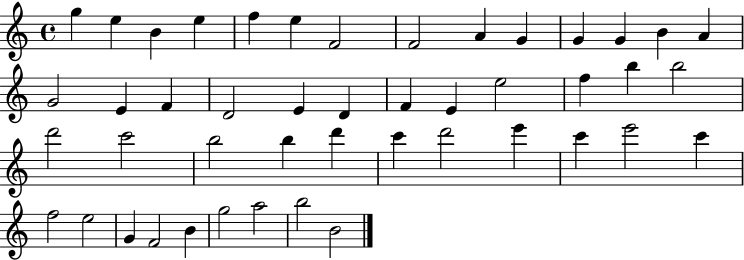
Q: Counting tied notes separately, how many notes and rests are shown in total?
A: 46